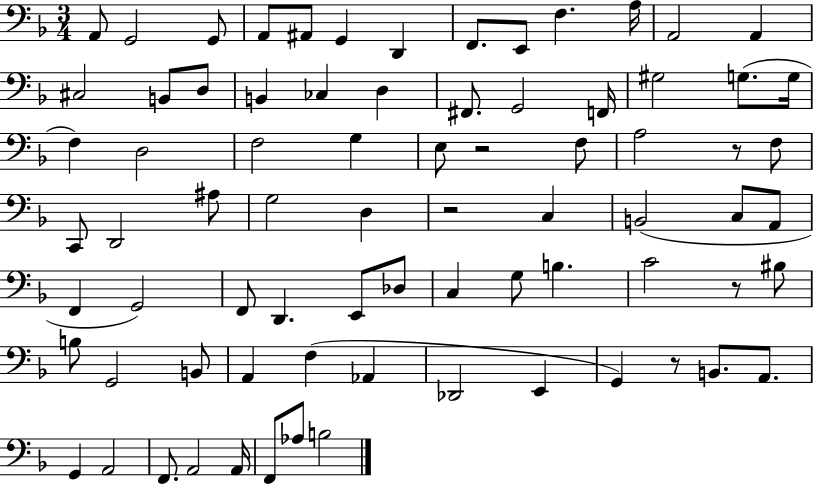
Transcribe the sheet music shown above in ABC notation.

X:1
T:
M:3/4
L:1/8
K:F clef=bass
A,, G,,4 G,, | A,, ^A,, G,,2 D,,2 | F,,3/2 E,, F,3 A,/2 | A,,4 A,,2 |
^C,4 =B,, D, | =B,,2 _C,2 D,2 | ^F,,3/2 G,,4 =F,,/2 | ^G,4 (=G,3/2 =G,/2 |
F,2) D,4 | F,4 G,2 | E, z4 F, | A,4 z F, |
C,, D,,4 ^A, | G,4 D,2 | z4 C,2 | (=B,,4 C, A,, |
F,,2 G,,4) | F,, D,,3 E,, _D, | C,2 G, =B,3 | C4 z ^B, |
=B, G,,4 =B,, | A,,2 (F,2 _A,,2 | _D,,4 E,,2 | G,,2) z =B,,3/2 A,,3/2 |
G,,2 A,,4 | F,,3/2 A,,4 A,,/2 | F,, _A, =B,4 |]